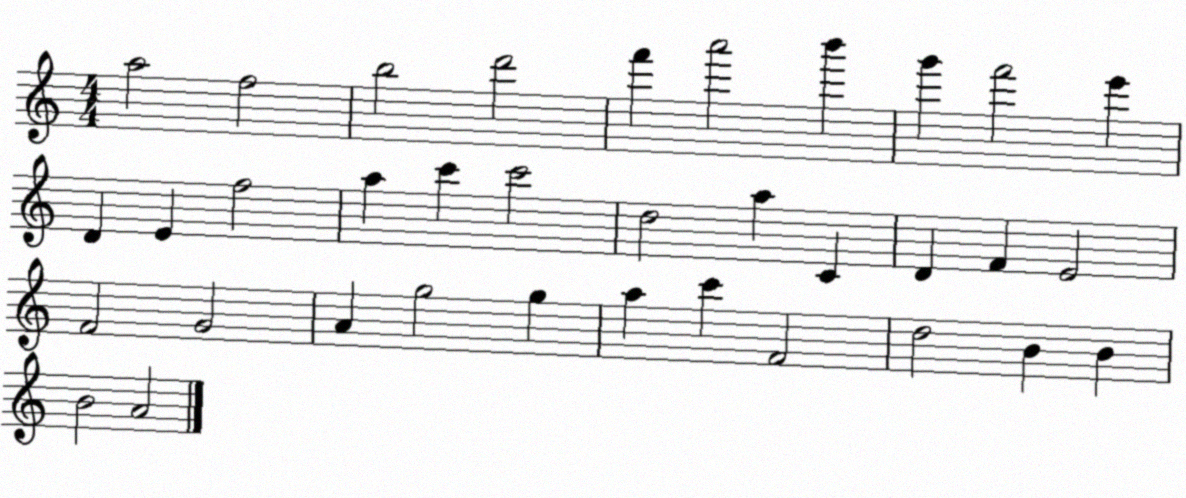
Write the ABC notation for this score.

X:1
T:
M:4/4
L:1/8
K:C
a4 f4 | b4 d'4 | f'2 a'4 b'2 | g'2 f'4 e'2 |
D2 E2 f4 | a2 c'2 c'4 | d4 a2 C2 | D2 F2 E4 |
F4 G4 | A2 g4 g2 | a2 c'2 F4 | d4 B2 B2 |
B4 A4 |]